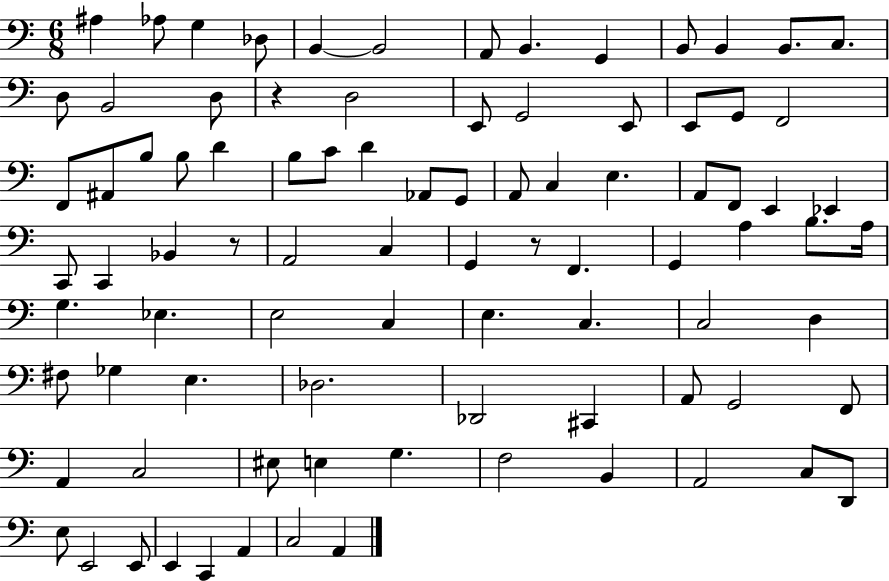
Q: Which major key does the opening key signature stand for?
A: C major